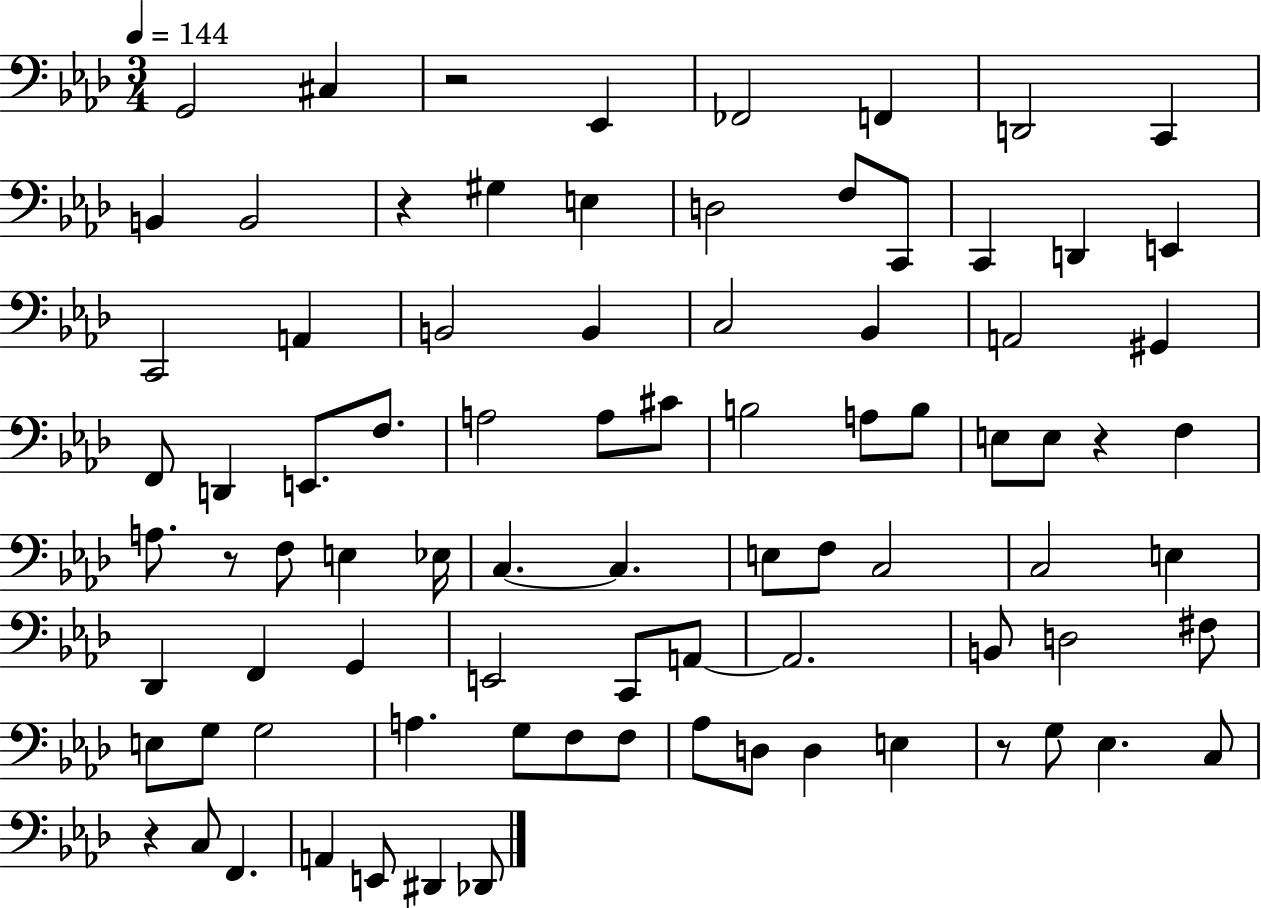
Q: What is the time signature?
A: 3/4